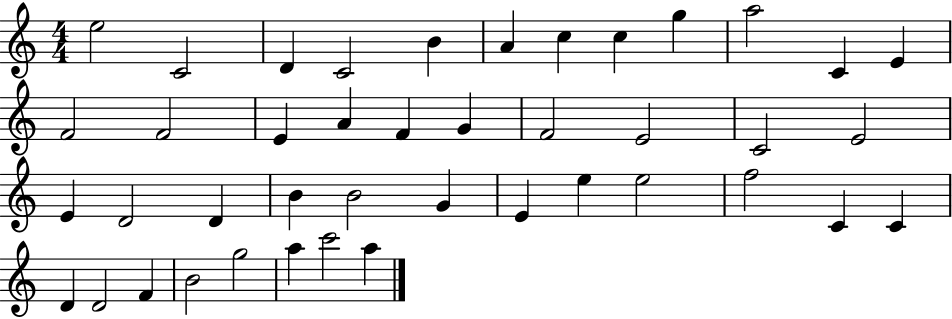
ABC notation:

X:1
T:
M:4/4
L:1/8
K:C
e4 C4 | D2 C4 B2 | A2 c2 c2 g2 | a4 C2 E2 |
F4 F4 | E2 A2 F2 G2 | F4 E4 | C4 E4 |
E2 D4 D2 | B2 B4 G2 | E2 e2 e4 | f4 C2 C2 |
D2 D4 F2 | B4 g4 | a2 c'4 a2 |]